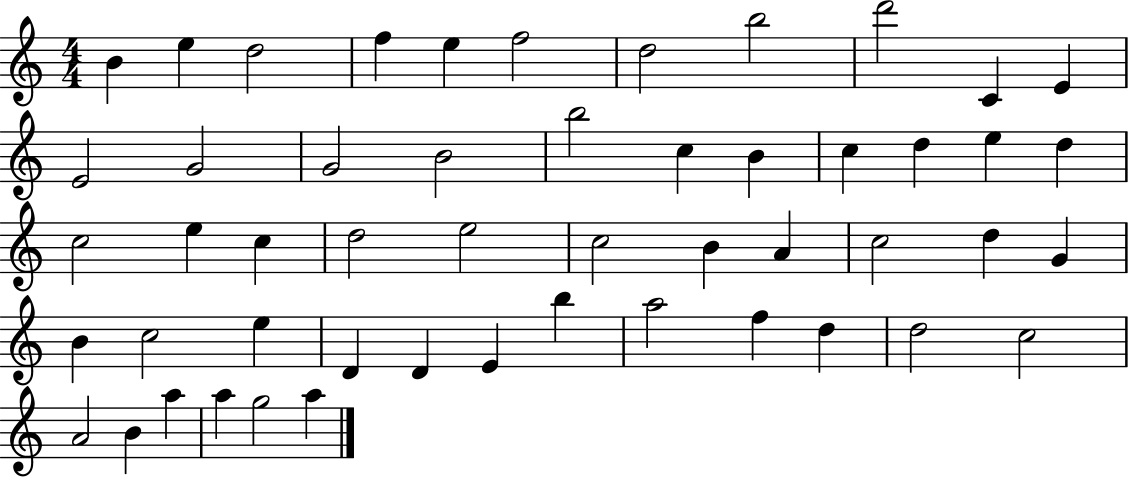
{
  \clef treble
  \numericTimeSignature
  \time 4/4
  \key c \major
  b'4 e''4 d''2 | f''4 e''4 f''2 | d''2 b''2 | d'''2 c'4 e'4 | \break e'2 g'2 | g'2 b'2 | b''2 c''4 b'4 | c''4 d''4 e''4 d''4 | \break c''2 e''4 c''4 | d''2 e''2 | c''2 b'4 a'4 | c''2 d''4 g'4 | \break b'4 c''2 e''4 | d'4 d'4 e'4 b''4 | a''2 f''4 d''4 | d''2 c''2 | \break a'2 b'4 a''4 | a''4 g''2 a''4 | \bar "|."
}